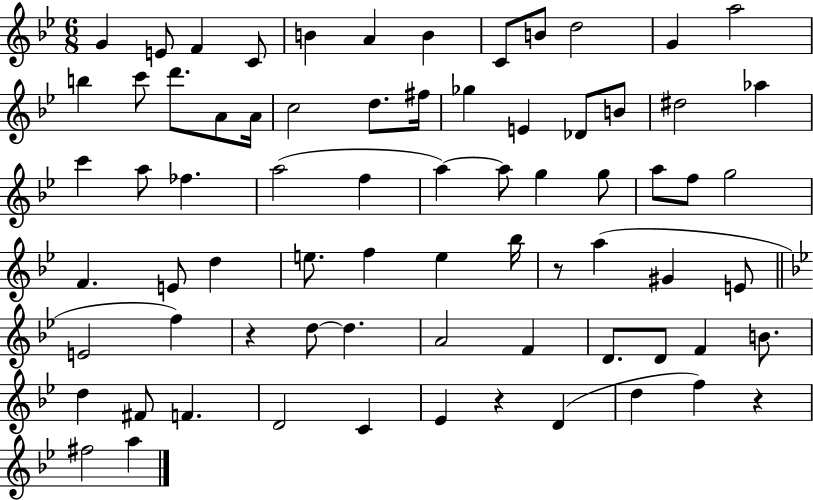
G4/q E4/e F4/q C4/e B4/q A4/q B4/q C4/e B4/e D5/h G4/q A5/h B5/q C6/e D6/e. A4/e A4/s C5/h D5/e. F#5/s Gb5/q E4/q Db4/e B4/e D#5/h Ab5/q C6/q A5/e Fb5/q. A5/h F5/q A5/q A5/e G5/q G5/e A5/e F5/e G5/h F4/q. E4/e D5/q E5/e. F5/q E5/q Bb5/s R/e A5/q G#4/q E4/e E4/h F5/q R/q D5/e D5/q. A4/h F4/q D4/e. D4/e F4/q B4/e. D5/q F#4/e F4/q. D4/h C4/q Eb4/q R/q D4/q D5/q F5/q R/q F#5/h A5/q